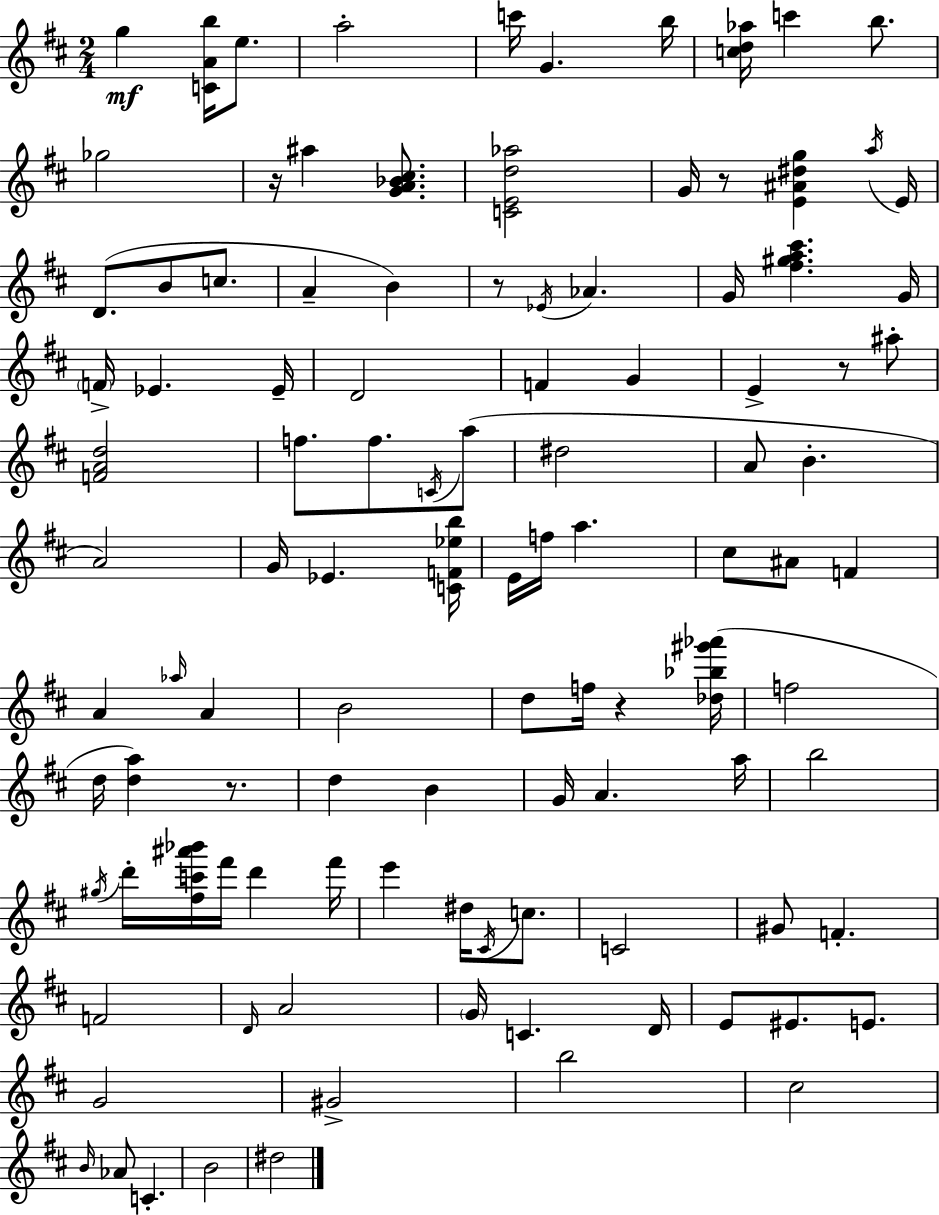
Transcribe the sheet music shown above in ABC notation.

X:1
T:
M:2/4
L:1/8
K:D
!mf!g2 [=CAb]/2 e3/2 | .a4 | =c'/2 G3 b/2 | [=cd_a]/2 =c'2 b3/2 |
_g4 | z/2 ^a2 [G=A_Bc]3/2 | [=CEd_a]4 | G/2 z [E^A^dg]2 {/=a/2} E/2 |
(D3/2 B =c3/2 | !tenuto!A2 B2) | z {/_E/2} _A3 | G/2 [f^gac']3 =G/2 |
!accent!=F/2 _E3 !tenuto!_E/2 | D4 | =F2 G2 | !accent!E2 z .^a |
[=FAd]4 | =f3/2 =f3/2 {/=C/2} (a | ^d4 | A .B3 |
A4) | G/2 _E3 [=C=F_eb]/2 | E/2 =f/2 a3 | c ^A =F2 |
A2 {_a/2} =A2 | B4 | d =f/2 z2 ([_d_b^g'_a']/2 | =f4 |
d/2 [da]2) z3/2 | d2 B2 | G/2 A3 a/2 | b4 |
{/^g/2} .d'/2 [f=c'^a'_b']/2 f'/2 d'2 f'/2 | e'2 ^d/2 {/C/2} =c3/2 | =C4 | ^G .=F3 |
=F4 | {D/2} A4 | G/2 =C3 D/2 | E ^E3/2 =E3/2 |
G4 | !accent!^G4 | b4 | c4 |
{B/2} _A .=C3 | B4 | ^d4 |]